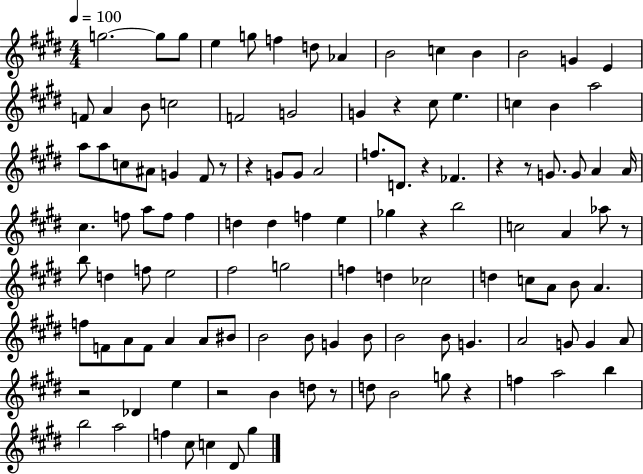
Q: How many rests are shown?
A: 12